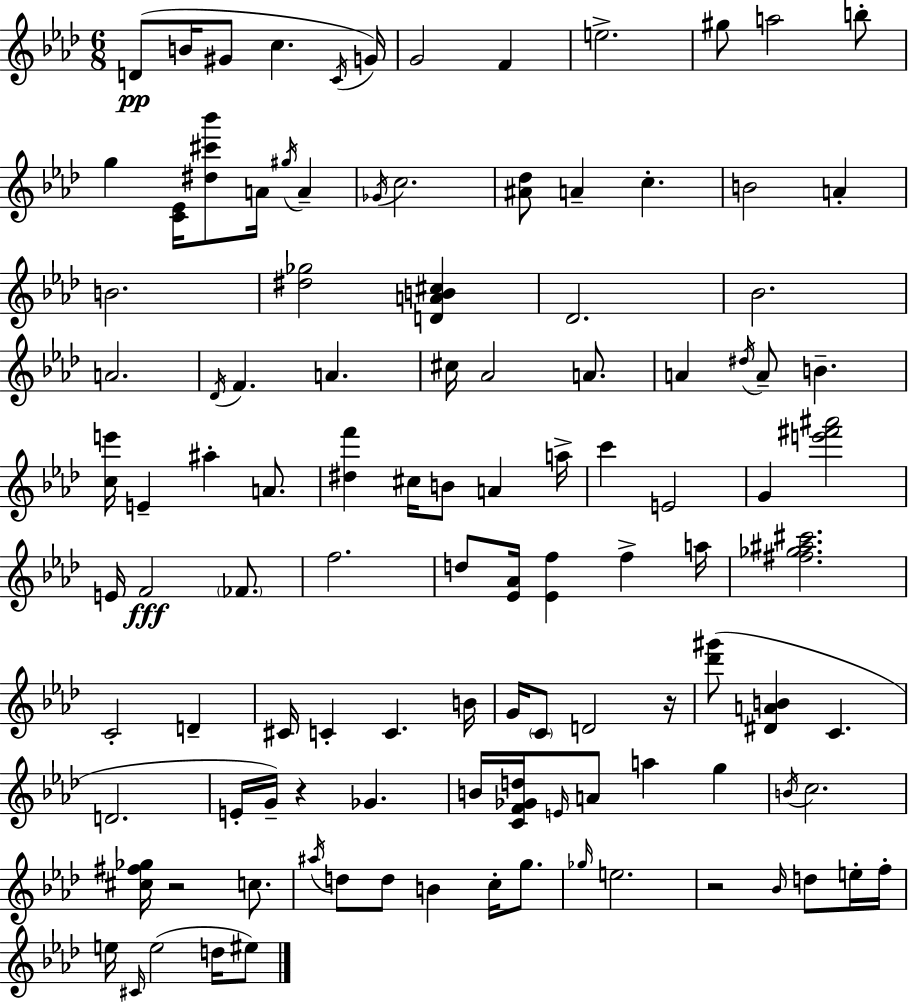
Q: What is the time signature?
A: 6/8